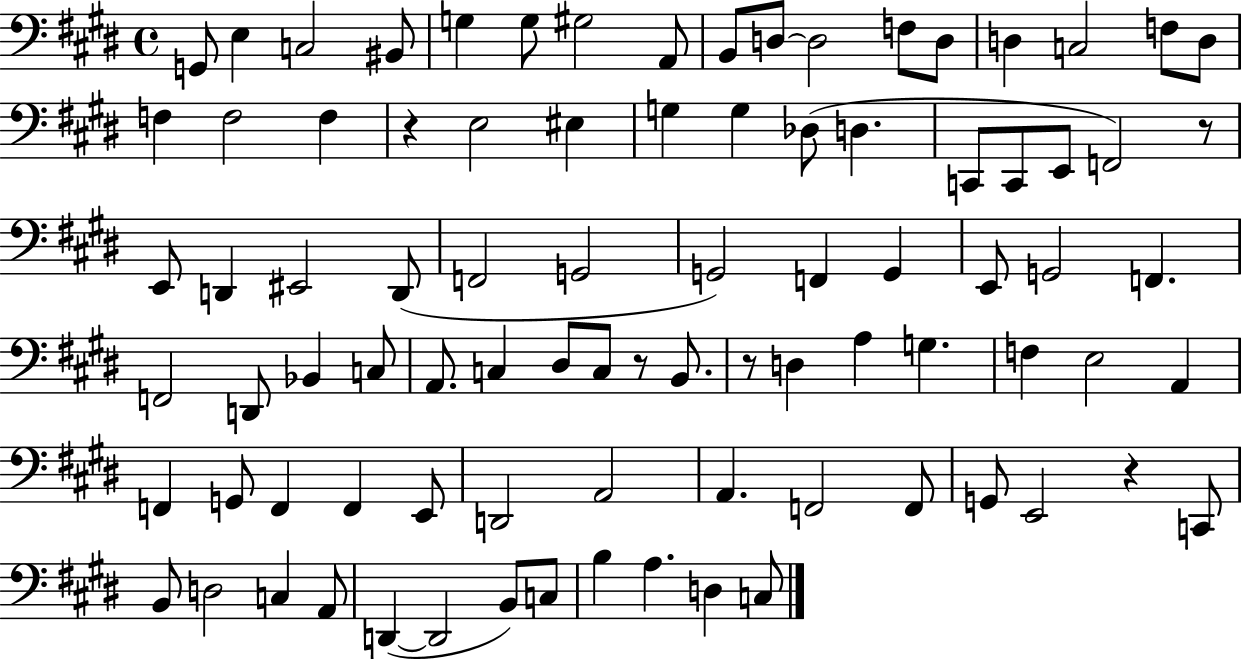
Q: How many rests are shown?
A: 5